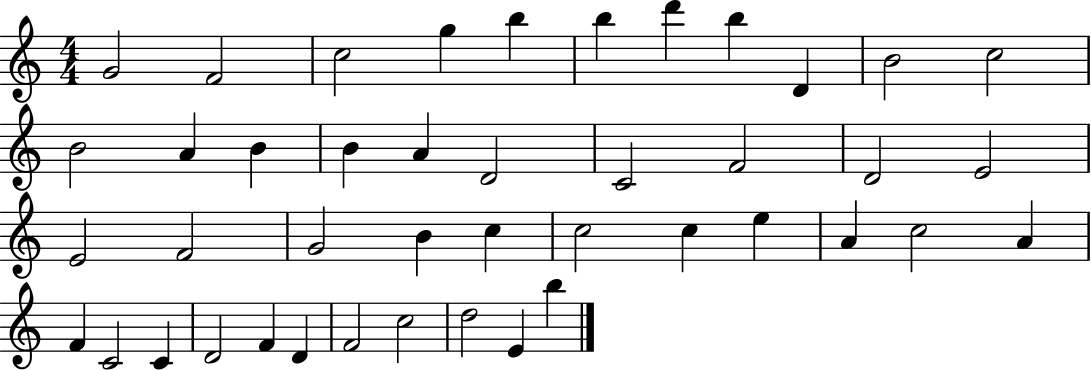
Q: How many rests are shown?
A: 0